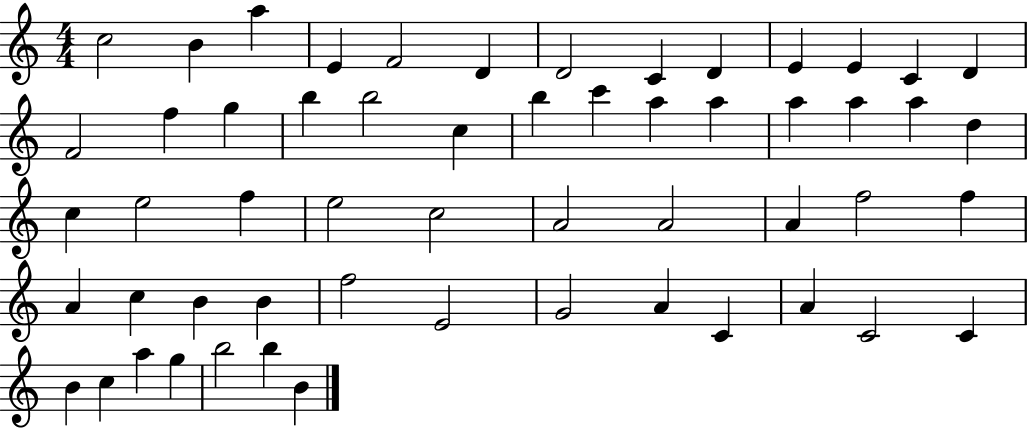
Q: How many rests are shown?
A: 0